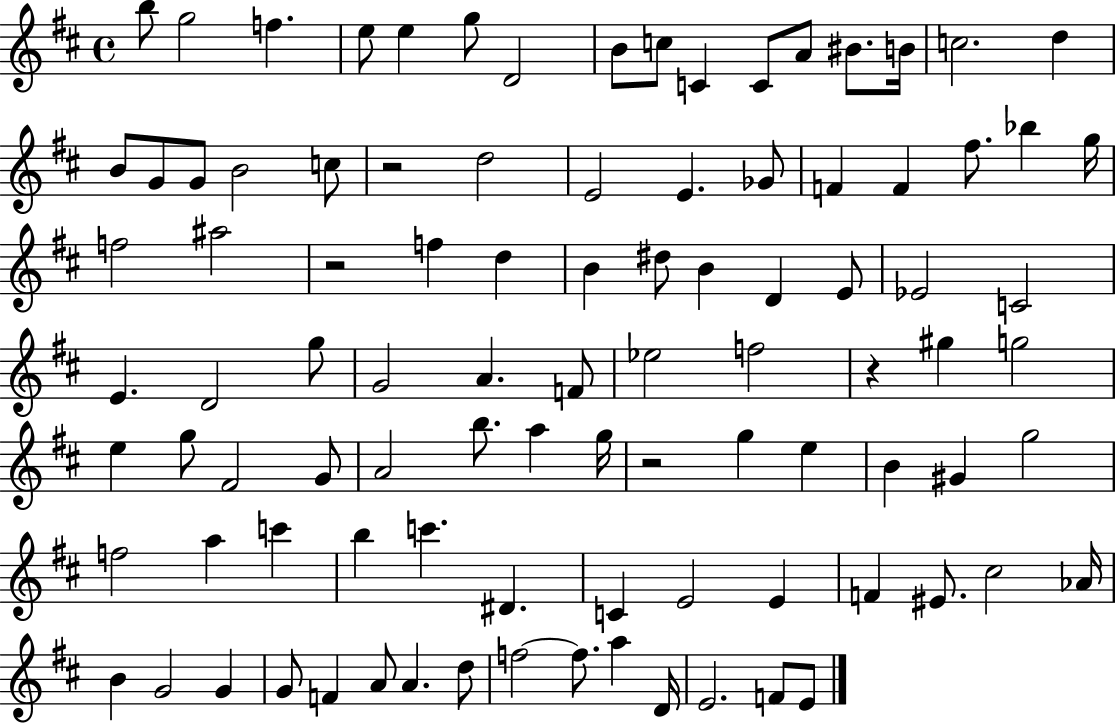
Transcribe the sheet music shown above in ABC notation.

X:1
T:
M:C
L:1/8
K:D
b g4 =f3 | e e2 g D4 | B =c =C2 =C A ^B3/2 =B/2 | =c6 d2 |
B G G B4 =c | z4 d4 | E4 E3 _G | =F2 =F2 ^f3/2 _b2 g/2 |
=f4 ^a4 | z4 =f2 d2 | B2 ^d B2 =D2 E | _E4 =C4 |
E3 D4 g | G4 A3 =F | _e4 =f4 | z2 ^g2 =g4 |
e2 g F4 G | A4 b3/2 a2 g/2 | z4 g2 e2 | B2 ^G2 =g4 |
=f4 a2 =c'2 | b2 =c'3 ^D3 | =C2 E4 E2 | =F2 ^E3/2 c4 _A/2 |
B2 G4 G2 | G =F2 A A3 d | =f4- =f3/2 a2 D/2 | E6 =F E |]